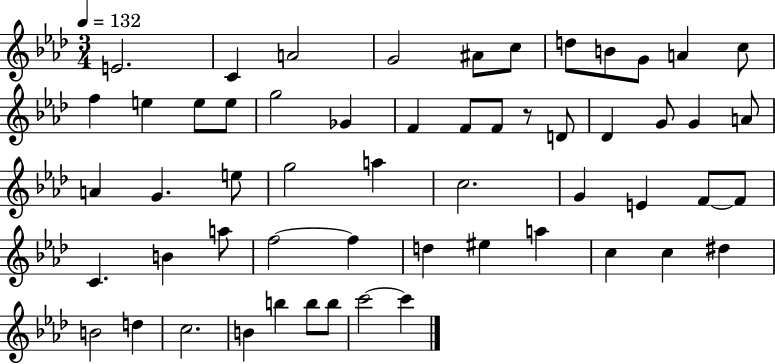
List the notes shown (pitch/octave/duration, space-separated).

E4/h. C4/q A4/h G4/h A#4/e C5/e D5/e B4/e G4/e A4/q C5/e F5/q E5/q E5/e E5/e G5/h Gb4/q F4/q F4/e F4/e R/e D4/e Db4/q G4/e G4/q A4/e A4/q G4/q. E5/e G5/h A5/q C5/h. G4/q E4/q F4/e F4/e C4/q. B4/q A5/e F5/h F5/q D5/q E#5/q A5/q C5/q C5/q D#5/q B4/h D5/q C5/h. B4/q B5/q B5/e B5/e C6/h C6/q